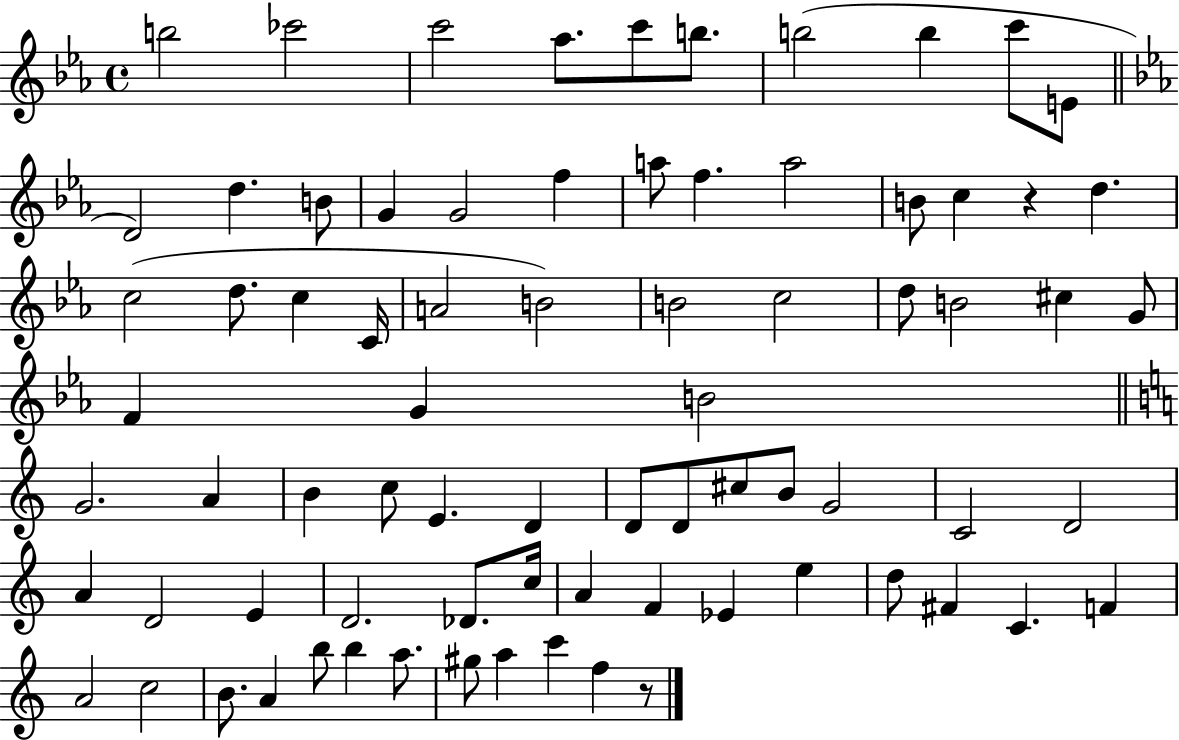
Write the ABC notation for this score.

X:1
T:
M:C
L:1/8
K:Eb
=b4 _c'4 | c'4 a3/2 c' =b3/2 | (=b4 =b2 c' =E ||
K:Cm
D4) d3 =B | G2 G4 f2 | =a f3 =a4 | =B c2 z2 d3 |
(c4 d3/2 c2 C/2 | =A4 =B4) | =B4 c4 | d =B4 ^c2 G |
F2 G2 =B4 ||
K:Am
G6 A2 | B2 c E3 D2 | D D ^c B G4 | C4 D4 |
A2 D4 E2 | D6 _D3/2 c/2 | A2 F2 _E2 =e2 | d ^F2 C3 =F2 |
A4 c4 | B3/2 A2 b b2 a3/2 | ^g a2 c'2 f2 z |]